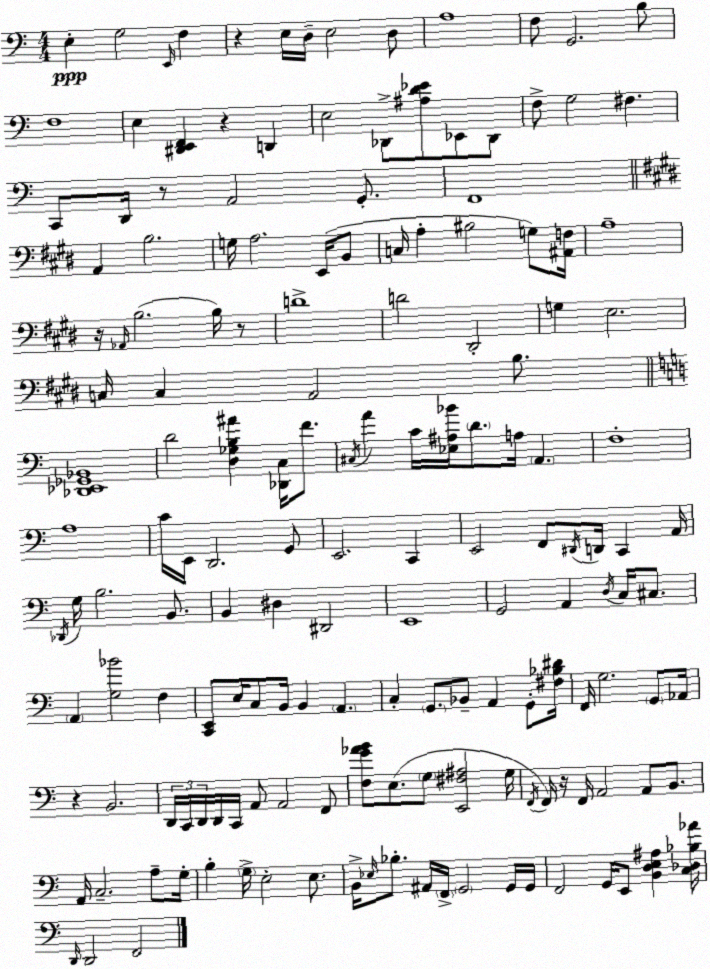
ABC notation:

X:1
T:
M:4/4
L:1/8
K:Am clef=bass
!ppp!.E,2 G,4 {E,,/2} F,2 | z2 E,/2 !tenuto!D,/2 E,4 D, | A,8 | F, G,,6 B, |
F,8 | E,2 [^D,,E,,F,,]2 z2 =D,,2 | E,4 !accent!_D,, [^A,=D_E] _E,, _D,, | !accent!F, G,4 ^F,3 |
C,, D,,/2 z A,,4 .G,,3/2 | F,,8 ||
K:E clef=bass
A,,2 B,6 | =G,/2 A,6 (E,,/2 B,, | =C,/2 .A,2 ^B,4 =G,) [^A,,=F,]/2 | !tenuto!A,8 |
z/2 {_A,,/2} (B,6 B,/2) z | !accent!=D8 | =D4 .^D,,4 | =G,2 E,6 |
=C,/2 =C,2 A,,4 B,3/2 ||
K:C clef=bass
[_D,,_E,,_G,,_B,,]8 | D4 [D,_G,B,^A]2 [_D,,C,]/2 F3/2 | {/^C,/2} A2 =C/2 [_E,^A,_B]/2 D3/2 =A,/2 =A,,3 | .F,8 |
A,8 | C/2 E,,/2 D,,6 G,, | E,,6 C,,2 | E,,4 F,, {/^D,,/2} =D,,/2 C,,2 A,,/2 |
{/_D,,/2} G,/2 B,6 B,,3/2 | B,,2 ^D,2 ^D,,4 | E,,8 | G,,4 A,,2 {/D,/2} C,/2 ^C,3/2 |
A,,2 [G,_B]4 F,2 | [C,,E,,] E,/2 C, B,,/2 B,,2 A,,3 | .C,2 G,,3/2 !tenuto!_B,, A,,2 .G,, [^F,_B,^D]/2 | F,,/2 G,6 G,, _A,,/2 |
z2 B,,6 | (3D,,/2 C,,/2 D,,/2 D,,/2 C,,/2 A,, A,,4 F,, | [F,G_AB] (E,3/2 G, [E,,^F,^A,]4 G,/2 | {/F,,/2} F,,/2) z/2 F,,/2 A,,4 A,, B,,3/2 |
A,,/2 !tenuto!C,6 !tenuto!A, .G,/2 | .B,2 !accent!G,/2 .E,4 E,3/2 | !accent!B,,/2 {_E,/2} ._B,3/2 ^A,,/2 !accent!F,,/2 G,,4 G,,/2 G,,/2 | F,,4 G,,/2 E,, [B,,D,E,^A,]2 [C,_D,_B,_A]/2 |
{D,,/2} D,,4 F,,4 |]